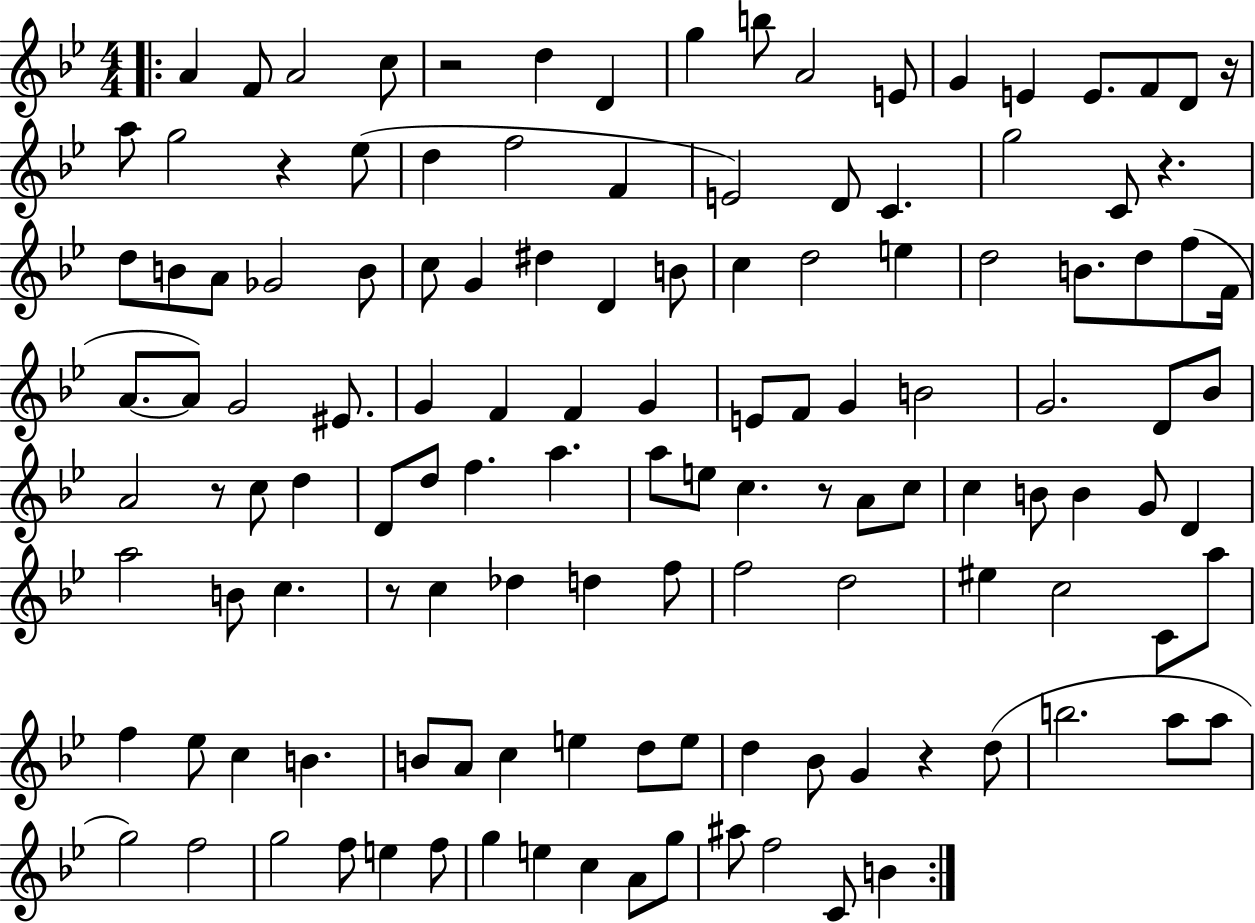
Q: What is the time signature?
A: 4/4